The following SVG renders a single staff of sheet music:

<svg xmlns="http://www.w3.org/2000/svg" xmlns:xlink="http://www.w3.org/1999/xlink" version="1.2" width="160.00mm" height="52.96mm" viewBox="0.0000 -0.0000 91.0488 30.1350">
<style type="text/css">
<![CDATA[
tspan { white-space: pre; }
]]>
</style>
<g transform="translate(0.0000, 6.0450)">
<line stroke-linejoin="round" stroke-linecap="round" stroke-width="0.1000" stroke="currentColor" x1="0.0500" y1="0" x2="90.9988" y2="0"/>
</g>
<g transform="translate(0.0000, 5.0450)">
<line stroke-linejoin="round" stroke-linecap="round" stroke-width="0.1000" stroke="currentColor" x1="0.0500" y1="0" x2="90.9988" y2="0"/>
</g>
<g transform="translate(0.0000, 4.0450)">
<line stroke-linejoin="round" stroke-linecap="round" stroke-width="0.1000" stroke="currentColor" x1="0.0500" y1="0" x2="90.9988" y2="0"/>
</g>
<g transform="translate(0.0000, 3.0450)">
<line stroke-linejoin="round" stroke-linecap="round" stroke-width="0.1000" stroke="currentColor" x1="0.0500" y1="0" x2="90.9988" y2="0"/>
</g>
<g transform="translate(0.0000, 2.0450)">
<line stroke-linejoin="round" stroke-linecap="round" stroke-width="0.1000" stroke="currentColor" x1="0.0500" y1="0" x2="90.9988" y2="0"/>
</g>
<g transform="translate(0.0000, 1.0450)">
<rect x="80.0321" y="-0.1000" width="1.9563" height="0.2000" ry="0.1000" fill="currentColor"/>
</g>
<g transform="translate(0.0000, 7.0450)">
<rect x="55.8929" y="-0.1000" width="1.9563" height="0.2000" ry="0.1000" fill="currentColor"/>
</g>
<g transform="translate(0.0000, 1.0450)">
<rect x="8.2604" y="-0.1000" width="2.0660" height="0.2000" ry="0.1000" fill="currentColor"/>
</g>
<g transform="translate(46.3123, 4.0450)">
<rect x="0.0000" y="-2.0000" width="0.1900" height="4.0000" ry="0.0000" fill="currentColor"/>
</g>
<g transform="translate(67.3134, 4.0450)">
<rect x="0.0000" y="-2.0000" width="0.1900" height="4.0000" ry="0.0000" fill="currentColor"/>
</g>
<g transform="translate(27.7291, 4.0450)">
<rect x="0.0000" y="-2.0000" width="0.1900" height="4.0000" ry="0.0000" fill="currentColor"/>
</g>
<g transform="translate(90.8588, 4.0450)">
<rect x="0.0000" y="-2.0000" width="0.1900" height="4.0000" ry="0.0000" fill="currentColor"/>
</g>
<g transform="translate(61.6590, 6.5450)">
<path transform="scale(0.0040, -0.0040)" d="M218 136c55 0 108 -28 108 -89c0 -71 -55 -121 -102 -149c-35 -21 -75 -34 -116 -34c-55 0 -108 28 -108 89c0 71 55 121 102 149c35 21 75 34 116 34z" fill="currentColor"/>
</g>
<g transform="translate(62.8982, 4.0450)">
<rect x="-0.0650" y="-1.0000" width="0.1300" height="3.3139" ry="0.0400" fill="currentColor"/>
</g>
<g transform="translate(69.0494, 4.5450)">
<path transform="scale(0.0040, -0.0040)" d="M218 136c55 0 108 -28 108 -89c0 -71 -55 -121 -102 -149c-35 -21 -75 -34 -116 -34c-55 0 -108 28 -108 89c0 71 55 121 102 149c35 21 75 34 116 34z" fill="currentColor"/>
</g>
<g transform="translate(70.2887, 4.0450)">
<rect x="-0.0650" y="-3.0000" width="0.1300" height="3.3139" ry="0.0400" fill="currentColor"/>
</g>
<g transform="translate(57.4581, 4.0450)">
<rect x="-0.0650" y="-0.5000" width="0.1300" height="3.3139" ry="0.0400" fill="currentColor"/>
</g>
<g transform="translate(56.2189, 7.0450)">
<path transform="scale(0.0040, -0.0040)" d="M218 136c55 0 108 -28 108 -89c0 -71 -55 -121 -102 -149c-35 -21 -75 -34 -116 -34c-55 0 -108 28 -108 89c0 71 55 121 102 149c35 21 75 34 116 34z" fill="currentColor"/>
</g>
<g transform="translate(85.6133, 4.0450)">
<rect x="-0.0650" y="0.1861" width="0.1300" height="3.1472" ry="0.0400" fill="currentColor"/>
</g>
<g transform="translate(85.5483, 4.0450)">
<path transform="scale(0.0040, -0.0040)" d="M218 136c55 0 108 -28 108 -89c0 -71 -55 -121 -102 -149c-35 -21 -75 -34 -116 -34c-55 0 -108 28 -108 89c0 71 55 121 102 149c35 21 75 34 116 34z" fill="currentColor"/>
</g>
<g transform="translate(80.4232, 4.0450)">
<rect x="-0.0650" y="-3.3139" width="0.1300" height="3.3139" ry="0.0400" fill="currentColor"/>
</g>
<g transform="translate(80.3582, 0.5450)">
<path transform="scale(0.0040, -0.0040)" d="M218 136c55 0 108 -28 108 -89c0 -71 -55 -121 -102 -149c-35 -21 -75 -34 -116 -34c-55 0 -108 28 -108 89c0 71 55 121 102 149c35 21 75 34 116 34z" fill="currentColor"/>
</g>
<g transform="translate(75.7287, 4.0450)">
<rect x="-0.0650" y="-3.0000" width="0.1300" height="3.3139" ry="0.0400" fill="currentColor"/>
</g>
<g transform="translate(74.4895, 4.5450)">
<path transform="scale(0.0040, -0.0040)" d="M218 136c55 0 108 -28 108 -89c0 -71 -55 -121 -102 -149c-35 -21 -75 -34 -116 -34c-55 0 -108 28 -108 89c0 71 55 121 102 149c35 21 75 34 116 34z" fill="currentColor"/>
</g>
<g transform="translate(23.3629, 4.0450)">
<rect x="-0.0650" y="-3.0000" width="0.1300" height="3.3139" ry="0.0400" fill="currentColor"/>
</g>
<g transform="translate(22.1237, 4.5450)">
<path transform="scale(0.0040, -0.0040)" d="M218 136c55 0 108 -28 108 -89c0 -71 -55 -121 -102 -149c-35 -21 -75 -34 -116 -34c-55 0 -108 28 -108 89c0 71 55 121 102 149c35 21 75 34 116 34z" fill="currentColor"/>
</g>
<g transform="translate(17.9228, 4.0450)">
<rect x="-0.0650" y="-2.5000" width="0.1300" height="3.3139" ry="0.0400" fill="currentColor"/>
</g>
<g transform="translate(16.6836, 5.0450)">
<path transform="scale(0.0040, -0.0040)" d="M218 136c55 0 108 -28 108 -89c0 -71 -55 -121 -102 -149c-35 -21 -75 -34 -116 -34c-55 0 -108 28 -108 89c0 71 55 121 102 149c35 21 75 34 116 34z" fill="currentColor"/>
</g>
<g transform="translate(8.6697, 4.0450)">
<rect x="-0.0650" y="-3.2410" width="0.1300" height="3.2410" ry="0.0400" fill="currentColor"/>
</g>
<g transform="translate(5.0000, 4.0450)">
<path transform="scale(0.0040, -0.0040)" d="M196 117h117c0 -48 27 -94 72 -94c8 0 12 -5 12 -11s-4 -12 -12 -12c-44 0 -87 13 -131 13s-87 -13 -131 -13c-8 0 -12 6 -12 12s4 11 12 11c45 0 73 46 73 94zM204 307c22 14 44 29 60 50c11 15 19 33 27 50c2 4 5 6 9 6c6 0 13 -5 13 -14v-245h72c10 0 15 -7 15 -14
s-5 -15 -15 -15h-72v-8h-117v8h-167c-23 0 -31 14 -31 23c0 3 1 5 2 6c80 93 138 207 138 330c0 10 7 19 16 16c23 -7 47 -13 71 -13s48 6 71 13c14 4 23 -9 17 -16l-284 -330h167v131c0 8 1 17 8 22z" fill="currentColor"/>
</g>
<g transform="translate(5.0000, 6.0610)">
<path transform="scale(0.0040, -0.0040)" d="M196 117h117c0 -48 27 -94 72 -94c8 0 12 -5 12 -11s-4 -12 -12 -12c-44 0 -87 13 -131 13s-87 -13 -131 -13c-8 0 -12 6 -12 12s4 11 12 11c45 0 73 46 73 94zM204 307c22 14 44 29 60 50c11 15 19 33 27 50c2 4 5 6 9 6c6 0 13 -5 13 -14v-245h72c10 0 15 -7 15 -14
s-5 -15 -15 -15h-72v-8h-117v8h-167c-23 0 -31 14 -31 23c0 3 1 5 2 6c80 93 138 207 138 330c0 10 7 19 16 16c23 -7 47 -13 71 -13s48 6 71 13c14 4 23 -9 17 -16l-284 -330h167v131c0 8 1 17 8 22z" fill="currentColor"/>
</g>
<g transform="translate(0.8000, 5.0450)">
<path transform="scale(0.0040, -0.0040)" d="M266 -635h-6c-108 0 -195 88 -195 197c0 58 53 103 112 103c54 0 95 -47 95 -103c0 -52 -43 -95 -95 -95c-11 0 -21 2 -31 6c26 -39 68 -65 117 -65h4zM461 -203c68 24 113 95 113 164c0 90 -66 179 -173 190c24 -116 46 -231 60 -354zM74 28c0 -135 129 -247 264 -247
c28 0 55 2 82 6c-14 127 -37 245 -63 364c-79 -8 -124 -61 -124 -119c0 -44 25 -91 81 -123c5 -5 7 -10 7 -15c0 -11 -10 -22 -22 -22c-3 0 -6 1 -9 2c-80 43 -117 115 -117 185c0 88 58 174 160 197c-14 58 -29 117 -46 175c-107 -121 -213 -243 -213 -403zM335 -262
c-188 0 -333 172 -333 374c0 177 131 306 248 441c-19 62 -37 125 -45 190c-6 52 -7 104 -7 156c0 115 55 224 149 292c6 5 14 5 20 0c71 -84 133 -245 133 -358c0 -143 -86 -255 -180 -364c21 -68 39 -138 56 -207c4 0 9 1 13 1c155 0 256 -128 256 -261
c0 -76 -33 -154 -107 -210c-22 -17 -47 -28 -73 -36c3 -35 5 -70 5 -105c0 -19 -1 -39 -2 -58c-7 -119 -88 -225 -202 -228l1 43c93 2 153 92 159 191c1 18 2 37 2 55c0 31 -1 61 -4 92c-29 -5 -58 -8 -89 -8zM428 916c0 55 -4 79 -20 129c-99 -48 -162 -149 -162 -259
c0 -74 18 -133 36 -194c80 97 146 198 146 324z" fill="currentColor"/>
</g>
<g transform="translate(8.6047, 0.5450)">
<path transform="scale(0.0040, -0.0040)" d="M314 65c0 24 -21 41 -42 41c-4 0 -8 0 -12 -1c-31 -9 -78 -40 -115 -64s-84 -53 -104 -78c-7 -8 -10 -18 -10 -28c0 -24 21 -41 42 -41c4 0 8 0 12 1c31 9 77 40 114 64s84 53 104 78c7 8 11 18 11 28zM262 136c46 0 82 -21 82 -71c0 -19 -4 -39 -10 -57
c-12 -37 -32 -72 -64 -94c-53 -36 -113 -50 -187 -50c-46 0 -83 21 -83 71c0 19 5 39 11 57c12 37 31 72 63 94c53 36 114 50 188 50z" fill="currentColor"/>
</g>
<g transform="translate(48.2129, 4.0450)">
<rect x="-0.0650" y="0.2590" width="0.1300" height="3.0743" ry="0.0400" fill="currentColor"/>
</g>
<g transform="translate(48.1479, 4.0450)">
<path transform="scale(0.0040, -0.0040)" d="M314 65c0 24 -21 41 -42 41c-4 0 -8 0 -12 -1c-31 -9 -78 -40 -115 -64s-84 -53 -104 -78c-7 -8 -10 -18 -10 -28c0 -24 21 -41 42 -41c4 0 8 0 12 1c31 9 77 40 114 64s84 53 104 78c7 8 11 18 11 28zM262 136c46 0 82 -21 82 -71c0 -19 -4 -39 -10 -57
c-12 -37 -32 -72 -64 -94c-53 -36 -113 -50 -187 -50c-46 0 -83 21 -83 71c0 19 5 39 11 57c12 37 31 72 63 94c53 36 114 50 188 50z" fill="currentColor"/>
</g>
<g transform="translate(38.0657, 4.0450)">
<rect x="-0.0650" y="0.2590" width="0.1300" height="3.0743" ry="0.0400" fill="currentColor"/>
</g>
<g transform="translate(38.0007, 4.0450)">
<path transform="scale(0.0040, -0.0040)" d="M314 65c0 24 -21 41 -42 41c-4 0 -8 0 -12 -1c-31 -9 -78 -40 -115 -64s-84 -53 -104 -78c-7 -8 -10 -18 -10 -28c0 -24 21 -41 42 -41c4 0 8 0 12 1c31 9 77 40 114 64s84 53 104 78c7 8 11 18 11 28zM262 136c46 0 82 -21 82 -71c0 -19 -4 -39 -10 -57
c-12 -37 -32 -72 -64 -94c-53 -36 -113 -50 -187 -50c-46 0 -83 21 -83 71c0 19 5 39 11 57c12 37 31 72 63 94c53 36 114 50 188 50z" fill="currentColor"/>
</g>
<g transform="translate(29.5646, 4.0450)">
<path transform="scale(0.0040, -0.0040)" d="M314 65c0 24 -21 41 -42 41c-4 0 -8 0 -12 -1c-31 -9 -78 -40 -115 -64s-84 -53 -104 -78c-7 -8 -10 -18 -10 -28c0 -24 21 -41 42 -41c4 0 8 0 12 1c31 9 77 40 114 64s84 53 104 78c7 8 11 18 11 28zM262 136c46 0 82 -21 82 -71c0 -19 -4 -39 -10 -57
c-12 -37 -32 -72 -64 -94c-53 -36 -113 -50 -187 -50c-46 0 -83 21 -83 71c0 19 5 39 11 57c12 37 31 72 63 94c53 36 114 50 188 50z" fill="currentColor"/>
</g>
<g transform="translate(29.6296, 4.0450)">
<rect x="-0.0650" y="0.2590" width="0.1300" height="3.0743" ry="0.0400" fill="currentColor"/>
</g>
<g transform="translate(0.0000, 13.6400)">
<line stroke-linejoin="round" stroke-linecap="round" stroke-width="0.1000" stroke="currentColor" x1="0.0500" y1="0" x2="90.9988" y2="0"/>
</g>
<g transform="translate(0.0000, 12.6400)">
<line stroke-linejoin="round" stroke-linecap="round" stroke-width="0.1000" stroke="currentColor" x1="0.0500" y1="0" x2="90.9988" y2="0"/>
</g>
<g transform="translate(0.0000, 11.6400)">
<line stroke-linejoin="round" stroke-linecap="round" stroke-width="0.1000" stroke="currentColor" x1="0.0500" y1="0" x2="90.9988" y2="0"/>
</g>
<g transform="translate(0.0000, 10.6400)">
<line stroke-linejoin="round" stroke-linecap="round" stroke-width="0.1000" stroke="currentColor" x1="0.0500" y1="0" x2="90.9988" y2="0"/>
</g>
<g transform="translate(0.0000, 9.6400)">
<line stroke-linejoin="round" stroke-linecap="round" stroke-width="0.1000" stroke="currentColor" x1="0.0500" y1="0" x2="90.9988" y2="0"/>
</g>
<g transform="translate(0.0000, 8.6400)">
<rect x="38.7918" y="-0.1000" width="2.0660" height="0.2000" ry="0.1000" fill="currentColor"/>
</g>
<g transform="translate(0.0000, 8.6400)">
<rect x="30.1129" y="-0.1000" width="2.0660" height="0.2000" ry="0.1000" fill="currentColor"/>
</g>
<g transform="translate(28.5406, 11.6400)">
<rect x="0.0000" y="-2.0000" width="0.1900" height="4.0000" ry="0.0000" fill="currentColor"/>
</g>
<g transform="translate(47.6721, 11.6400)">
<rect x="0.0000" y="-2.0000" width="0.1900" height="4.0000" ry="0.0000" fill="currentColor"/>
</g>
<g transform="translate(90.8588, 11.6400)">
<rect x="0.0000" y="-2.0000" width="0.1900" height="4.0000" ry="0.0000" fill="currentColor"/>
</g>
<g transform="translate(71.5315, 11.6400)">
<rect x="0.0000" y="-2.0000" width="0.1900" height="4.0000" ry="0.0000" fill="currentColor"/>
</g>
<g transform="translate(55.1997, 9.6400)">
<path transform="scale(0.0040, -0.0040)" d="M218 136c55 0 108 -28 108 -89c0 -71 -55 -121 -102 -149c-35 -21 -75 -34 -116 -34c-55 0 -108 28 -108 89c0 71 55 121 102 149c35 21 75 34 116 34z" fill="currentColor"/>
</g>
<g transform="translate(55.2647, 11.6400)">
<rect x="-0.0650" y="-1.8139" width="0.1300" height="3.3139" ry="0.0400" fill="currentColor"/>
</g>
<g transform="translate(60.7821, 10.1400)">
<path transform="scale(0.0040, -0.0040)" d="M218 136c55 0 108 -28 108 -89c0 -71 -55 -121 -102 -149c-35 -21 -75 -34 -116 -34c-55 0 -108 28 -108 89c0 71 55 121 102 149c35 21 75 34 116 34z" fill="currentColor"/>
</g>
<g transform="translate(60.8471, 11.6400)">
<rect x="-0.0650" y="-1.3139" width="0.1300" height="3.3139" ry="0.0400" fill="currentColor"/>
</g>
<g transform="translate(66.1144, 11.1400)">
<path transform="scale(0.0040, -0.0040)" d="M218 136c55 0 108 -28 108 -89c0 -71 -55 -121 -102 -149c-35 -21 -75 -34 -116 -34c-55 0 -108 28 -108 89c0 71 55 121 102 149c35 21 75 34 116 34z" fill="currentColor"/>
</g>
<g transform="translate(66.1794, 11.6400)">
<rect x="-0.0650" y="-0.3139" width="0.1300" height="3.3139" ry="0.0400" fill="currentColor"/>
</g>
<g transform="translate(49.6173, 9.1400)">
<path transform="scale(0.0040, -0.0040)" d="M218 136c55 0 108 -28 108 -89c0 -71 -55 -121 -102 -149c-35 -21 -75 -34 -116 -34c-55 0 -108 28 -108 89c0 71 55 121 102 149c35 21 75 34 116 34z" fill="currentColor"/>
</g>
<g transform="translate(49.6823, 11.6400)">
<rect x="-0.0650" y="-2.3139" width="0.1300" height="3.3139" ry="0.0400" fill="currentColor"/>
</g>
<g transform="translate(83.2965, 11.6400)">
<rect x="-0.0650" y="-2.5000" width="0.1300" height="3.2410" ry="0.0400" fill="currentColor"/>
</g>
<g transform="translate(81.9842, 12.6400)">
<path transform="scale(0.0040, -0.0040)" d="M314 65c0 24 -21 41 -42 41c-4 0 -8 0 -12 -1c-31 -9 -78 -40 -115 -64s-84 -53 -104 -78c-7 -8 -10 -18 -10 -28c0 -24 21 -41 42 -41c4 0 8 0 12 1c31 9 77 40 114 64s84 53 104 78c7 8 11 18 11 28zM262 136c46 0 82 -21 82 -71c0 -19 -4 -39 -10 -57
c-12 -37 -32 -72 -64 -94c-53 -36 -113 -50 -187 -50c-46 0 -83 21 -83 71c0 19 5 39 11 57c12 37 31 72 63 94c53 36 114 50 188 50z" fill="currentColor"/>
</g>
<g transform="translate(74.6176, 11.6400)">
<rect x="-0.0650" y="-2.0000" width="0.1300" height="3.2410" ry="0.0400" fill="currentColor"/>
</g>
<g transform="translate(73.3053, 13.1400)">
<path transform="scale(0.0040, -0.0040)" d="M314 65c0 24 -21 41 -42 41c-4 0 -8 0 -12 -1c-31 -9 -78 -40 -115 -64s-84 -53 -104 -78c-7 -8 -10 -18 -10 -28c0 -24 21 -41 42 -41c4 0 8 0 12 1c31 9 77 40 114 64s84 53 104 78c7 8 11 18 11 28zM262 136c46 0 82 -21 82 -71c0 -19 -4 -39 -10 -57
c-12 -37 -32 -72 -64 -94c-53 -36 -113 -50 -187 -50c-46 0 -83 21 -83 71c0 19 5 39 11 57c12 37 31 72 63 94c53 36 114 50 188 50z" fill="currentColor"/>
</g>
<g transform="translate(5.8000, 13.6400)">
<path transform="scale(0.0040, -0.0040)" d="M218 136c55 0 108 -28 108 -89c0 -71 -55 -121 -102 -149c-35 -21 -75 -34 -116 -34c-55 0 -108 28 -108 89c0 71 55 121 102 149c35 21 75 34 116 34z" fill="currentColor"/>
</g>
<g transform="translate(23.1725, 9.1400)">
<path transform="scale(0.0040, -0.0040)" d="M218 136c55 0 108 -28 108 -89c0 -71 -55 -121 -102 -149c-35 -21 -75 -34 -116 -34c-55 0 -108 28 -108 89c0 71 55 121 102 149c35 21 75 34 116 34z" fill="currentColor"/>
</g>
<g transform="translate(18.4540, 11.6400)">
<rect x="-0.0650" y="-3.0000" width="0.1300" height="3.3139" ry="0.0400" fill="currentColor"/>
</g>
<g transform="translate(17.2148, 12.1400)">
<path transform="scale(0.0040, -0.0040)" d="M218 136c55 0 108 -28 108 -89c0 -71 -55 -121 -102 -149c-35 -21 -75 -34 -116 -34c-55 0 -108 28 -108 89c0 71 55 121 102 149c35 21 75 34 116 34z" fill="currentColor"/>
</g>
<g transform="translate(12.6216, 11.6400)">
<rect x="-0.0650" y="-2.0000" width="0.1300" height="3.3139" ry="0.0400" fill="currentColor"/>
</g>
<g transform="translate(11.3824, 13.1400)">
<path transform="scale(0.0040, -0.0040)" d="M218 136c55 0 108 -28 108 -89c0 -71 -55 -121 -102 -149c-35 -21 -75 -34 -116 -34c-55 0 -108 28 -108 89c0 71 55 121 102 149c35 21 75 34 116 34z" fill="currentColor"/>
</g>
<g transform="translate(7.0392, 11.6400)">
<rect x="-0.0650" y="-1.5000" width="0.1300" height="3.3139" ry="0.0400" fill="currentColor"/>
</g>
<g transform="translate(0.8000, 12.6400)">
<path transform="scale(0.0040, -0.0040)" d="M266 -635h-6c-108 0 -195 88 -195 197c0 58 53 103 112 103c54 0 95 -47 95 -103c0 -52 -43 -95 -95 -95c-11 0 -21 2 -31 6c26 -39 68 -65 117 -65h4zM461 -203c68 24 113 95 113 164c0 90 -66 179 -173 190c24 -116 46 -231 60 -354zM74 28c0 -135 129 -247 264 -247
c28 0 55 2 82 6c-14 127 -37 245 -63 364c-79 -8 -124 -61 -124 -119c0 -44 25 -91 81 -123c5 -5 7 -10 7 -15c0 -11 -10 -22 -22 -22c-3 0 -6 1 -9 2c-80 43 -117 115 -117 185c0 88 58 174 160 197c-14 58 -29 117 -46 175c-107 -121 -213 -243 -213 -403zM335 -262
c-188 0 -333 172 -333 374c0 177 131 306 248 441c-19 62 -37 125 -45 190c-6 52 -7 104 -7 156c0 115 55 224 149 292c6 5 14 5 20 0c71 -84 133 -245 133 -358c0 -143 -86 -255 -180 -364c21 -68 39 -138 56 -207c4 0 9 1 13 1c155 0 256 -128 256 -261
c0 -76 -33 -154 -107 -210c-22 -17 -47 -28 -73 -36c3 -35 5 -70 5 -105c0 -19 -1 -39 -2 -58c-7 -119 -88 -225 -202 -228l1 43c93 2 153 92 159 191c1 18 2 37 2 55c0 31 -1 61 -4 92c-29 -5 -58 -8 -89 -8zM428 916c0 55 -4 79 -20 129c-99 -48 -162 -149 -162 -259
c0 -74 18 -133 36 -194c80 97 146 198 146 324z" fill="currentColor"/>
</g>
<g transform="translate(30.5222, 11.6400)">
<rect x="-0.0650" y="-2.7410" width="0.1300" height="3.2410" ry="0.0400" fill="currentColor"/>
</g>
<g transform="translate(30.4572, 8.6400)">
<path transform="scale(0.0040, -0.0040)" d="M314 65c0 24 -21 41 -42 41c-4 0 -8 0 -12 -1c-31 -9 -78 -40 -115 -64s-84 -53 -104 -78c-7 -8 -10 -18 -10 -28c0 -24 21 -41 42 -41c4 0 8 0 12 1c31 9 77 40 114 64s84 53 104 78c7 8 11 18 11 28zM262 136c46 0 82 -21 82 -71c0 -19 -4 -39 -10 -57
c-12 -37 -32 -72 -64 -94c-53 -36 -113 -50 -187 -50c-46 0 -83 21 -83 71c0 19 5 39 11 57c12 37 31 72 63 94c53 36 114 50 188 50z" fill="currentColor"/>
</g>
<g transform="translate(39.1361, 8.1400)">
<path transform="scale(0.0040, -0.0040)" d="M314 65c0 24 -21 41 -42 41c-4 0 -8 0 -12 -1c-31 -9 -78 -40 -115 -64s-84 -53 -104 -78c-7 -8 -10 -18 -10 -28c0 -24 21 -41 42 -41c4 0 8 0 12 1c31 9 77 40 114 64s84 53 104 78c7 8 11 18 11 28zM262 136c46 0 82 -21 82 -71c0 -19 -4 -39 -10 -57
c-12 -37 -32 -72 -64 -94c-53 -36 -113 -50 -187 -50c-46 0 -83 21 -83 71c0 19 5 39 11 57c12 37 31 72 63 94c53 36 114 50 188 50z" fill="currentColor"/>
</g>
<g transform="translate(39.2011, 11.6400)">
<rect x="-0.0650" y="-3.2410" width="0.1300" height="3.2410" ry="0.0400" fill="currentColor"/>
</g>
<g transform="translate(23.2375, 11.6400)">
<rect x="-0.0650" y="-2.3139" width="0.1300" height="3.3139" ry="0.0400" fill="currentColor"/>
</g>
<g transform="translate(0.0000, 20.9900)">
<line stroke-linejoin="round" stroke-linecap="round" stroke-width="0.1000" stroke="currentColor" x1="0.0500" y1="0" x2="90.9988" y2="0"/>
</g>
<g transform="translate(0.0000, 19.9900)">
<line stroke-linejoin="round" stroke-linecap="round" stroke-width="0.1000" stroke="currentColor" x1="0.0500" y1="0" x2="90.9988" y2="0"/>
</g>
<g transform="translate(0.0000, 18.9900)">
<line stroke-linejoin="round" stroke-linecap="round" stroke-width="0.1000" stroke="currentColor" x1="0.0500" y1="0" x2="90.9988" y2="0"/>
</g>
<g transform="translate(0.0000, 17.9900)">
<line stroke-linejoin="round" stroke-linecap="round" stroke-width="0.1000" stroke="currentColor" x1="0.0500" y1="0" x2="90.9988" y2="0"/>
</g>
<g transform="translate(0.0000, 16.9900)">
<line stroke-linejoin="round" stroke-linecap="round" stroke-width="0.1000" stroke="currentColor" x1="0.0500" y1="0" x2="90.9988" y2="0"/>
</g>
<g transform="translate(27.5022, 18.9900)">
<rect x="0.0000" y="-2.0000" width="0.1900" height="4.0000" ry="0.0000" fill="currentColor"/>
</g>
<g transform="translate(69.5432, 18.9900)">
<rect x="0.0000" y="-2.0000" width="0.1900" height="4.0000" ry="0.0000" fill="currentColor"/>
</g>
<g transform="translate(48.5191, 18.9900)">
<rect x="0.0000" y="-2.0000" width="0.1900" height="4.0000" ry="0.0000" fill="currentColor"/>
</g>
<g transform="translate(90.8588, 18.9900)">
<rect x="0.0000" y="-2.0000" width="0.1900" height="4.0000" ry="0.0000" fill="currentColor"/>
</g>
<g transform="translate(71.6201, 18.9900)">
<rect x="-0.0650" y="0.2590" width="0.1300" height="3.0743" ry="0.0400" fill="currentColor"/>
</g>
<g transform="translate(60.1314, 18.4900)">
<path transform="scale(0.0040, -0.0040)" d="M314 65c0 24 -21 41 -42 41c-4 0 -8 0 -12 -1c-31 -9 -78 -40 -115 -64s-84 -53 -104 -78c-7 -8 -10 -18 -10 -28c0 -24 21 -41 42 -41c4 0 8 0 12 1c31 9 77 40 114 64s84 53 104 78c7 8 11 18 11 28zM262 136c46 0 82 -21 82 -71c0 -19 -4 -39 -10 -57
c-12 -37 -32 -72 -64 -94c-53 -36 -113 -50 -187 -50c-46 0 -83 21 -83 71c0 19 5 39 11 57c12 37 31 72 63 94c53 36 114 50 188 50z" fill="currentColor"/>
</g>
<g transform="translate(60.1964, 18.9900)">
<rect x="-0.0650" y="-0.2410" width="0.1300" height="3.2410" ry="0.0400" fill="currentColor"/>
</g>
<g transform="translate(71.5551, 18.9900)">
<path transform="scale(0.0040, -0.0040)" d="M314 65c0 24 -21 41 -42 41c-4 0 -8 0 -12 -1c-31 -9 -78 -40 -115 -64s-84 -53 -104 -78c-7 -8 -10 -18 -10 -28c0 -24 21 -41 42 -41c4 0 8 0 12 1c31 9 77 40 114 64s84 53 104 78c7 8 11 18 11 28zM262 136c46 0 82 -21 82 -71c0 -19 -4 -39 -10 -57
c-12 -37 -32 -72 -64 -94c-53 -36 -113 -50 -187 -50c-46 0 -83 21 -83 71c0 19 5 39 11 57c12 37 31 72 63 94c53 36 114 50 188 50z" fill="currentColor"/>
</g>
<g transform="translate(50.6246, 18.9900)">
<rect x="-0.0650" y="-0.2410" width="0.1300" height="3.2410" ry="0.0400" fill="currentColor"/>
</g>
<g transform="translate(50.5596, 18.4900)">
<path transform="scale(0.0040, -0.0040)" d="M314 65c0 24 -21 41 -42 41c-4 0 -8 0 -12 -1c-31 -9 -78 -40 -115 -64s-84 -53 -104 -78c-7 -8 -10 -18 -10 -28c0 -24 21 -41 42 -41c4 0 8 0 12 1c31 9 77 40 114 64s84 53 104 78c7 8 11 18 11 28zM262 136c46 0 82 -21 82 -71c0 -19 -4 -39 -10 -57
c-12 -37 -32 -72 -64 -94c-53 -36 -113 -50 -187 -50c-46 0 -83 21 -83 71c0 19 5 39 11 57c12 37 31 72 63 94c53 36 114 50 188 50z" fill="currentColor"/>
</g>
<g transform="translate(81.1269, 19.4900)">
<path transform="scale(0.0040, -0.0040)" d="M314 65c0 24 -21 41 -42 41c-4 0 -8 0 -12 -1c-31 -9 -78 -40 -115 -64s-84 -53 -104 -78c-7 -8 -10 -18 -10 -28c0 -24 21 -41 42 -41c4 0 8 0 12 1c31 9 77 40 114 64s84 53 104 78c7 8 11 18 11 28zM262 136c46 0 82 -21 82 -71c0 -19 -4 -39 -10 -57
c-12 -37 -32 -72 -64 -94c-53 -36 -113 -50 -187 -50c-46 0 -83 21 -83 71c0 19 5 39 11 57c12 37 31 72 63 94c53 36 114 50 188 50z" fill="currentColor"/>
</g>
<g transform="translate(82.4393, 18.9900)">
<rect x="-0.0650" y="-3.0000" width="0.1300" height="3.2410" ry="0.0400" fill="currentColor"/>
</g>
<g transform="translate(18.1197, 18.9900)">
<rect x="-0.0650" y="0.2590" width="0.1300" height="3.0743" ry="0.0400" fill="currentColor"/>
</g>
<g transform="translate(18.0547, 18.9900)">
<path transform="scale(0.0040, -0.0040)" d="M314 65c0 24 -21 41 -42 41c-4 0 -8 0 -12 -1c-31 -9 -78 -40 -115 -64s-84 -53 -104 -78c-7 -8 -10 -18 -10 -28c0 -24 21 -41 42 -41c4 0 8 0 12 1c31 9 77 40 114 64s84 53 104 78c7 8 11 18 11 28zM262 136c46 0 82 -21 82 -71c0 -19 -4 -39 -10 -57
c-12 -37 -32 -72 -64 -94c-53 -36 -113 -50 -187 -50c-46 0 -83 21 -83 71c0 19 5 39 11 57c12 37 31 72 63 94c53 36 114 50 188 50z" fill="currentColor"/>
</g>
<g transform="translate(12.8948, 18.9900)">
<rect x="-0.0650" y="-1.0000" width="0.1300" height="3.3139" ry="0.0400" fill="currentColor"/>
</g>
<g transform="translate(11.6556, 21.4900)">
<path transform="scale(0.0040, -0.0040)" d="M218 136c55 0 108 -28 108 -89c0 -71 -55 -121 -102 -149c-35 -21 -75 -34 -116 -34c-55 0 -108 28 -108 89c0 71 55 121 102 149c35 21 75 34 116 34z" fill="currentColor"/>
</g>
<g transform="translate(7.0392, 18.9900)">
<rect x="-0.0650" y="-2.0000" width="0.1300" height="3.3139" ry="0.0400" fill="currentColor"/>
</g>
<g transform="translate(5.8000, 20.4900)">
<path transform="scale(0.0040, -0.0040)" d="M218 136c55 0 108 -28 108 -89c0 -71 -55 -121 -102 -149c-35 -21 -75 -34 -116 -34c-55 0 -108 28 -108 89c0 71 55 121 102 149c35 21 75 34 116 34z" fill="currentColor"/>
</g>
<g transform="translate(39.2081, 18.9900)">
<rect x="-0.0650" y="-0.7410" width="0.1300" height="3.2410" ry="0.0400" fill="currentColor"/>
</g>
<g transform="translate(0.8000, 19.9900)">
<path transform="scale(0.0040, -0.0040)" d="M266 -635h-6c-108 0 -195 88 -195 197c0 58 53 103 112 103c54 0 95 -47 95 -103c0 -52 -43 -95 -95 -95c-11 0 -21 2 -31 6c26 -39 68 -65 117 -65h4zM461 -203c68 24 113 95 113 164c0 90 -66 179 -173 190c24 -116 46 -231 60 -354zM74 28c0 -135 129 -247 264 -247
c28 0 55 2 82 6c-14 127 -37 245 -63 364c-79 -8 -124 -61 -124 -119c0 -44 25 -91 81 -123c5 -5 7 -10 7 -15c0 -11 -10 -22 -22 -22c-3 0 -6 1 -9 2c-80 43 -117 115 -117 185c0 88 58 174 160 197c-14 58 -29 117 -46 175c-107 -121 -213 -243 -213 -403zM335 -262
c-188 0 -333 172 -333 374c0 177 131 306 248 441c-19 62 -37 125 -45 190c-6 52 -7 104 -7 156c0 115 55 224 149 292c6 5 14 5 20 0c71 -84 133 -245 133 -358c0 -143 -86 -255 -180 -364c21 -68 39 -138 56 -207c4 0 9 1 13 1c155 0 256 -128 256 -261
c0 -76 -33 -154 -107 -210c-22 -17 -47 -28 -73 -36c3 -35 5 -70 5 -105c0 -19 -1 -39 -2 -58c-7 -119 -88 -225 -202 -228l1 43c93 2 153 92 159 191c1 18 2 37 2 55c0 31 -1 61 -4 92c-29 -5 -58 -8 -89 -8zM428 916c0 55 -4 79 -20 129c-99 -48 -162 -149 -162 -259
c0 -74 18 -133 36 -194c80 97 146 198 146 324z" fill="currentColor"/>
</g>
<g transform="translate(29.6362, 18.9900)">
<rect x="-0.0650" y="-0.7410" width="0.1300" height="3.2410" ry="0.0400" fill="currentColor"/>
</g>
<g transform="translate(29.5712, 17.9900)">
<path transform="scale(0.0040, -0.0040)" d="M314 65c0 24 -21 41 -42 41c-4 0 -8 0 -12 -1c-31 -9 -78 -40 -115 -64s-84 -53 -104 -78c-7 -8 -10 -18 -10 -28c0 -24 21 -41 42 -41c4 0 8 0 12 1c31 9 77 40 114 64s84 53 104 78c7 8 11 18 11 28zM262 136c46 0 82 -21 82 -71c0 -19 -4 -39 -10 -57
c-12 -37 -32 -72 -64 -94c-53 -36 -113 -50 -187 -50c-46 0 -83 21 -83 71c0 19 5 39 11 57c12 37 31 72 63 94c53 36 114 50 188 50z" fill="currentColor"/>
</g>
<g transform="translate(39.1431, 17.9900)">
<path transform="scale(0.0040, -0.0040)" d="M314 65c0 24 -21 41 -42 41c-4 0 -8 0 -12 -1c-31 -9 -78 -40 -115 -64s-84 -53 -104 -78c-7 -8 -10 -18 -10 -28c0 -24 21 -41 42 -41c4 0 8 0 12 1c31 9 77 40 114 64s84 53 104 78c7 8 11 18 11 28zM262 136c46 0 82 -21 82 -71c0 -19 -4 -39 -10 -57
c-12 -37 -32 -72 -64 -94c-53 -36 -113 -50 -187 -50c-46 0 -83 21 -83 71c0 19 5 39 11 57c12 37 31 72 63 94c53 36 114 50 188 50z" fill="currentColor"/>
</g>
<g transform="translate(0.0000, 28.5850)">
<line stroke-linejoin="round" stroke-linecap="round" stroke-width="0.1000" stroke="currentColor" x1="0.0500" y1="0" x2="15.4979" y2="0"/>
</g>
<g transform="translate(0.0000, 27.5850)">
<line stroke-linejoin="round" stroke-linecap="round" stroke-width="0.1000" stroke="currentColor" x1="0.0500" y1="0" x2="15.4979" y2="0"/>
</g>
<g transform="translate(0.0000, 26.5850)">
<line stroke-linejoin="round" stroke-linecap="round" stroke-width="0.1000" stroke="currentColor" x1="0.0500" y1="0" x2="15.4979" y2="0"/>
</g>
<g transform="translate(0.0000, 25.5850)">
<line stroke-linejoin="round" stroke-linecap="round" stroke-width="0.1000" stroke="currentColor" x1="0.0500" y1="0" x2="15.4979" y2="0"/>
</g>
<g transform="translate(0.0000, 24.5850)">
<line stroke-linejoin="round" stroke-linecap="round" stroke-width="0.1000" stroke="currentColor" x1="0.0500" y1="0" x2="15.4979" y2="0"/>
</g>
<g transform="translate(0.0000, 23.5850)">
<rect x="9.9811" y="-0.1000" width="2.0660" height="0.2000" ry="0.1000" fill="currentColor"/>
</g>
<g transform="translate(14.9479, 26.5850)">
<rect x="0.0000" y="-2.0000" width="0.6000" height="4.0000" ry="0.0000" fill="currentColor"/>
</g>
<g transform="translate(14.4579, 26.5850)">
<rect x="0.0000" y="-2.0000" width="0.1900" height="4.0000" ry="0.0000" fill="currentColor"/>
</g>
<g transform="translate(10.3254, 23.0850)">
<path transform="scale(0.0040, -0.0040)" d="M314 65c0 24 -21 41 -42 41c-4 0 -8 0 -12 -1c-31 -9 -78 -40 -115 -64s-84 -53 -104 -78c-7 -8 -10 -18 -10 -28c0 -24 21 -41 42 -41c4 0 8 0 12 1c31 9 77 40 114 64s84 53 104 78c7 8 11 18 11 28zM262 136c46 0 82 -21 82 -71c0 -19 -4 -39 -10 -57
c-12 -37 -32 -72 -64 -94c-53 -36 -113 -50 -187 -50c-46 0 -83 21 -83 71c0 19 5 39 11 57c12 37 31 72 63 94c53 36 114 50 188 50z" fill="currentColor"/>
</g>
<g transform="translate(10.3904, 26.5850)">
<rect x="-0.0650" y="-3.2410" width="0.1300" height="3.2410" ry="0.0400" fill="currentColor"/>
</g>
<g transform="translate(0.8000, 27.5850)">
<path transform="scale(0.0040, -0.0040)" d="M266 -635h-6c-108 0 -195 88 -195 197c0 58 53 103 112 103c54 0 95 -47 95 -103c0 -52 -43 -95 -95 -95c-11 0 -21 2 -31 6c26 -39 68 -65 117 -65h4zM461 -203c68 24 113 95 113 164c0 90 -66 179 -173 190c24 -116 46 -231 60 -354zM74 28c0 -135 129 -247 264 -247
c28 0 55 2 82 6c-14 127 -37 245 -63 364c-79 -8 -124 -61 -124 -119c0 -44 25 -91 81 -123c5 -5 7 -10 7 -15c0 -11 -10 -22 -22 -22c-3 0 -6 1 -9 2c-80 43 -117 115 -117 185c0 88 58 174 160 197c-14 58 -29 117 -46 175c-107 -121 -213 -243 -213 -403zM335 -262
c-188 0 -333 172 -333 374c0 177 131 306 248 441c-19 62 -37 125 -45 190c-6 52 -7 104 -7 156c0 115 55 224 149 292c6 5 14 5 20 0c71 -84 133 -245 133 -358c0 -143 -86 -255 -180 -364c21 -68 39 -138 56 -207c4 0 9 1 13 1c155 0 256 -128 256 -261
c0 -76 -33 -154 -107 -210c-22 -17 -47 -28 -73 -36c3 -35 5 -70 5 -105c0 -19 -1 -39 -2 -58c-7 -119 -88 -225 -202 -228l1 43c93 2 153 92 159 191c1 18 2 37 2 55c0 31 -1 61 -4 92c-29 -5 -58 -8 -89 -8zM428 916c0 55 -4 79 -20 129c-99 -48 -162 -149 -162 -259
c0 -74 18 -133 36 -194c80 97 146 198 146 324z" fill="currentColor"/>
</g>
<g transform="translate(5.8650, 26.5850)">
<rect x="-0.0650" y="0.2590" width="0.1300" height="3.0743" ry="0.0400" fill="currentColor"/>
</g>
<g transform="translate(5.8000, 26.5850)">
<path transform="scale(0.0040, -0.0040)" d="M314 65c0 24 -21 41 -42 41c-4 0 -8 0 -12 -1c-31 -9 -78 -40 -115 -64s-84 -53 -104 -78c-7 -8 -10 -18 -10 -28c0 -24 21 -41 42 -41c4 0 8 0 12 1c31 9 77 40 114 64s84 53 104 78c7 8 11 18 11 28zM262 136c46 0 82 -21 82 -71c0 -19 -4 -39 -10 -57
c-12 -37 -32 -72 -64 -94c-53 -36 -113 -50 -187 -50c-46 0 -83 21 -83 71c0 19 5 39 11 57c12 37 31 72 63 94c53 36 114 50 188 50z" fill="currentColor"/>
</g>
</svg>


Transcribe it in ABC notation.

X:1
T:
M:4/4
L:1/8
K:C
b4 G2 A2 | B4 B4 | B4 C2 D2 | A2 A2 b2 B2 |
E2 F2 A2 g2 | a4 b4 | g2 f2 e2 c2 | F4 G4 |
F2 D2 B4 | d4 d4 | c4 c4 | B4 A4 |
B4 b4 |]